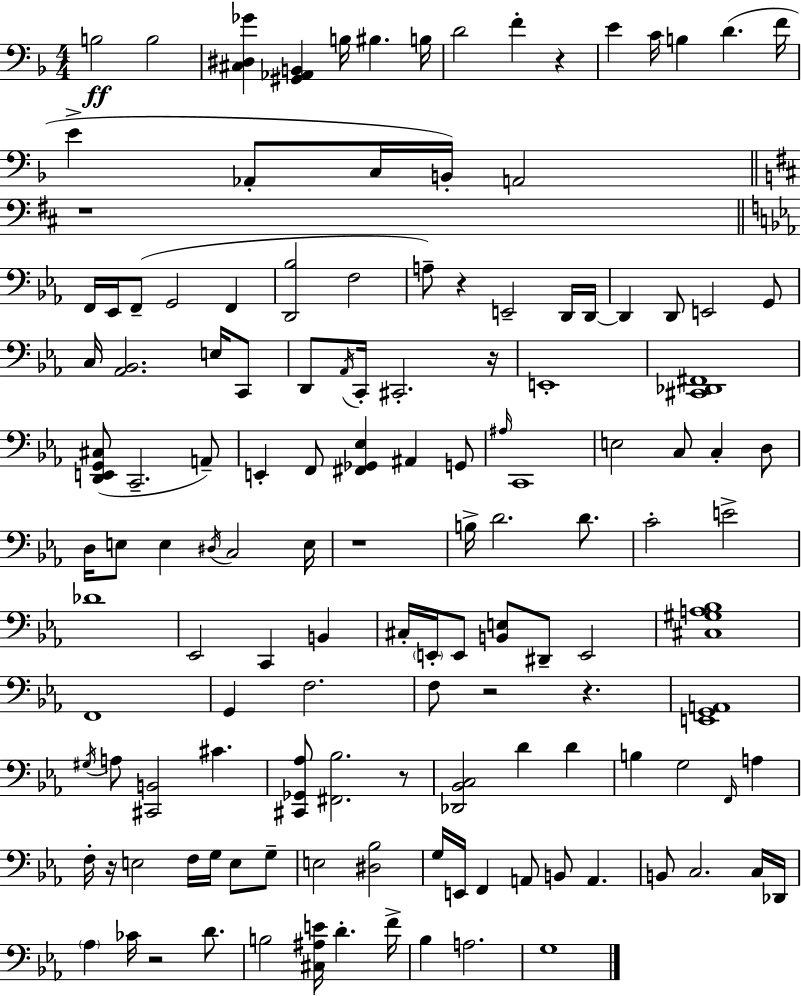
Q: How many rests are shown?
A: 10